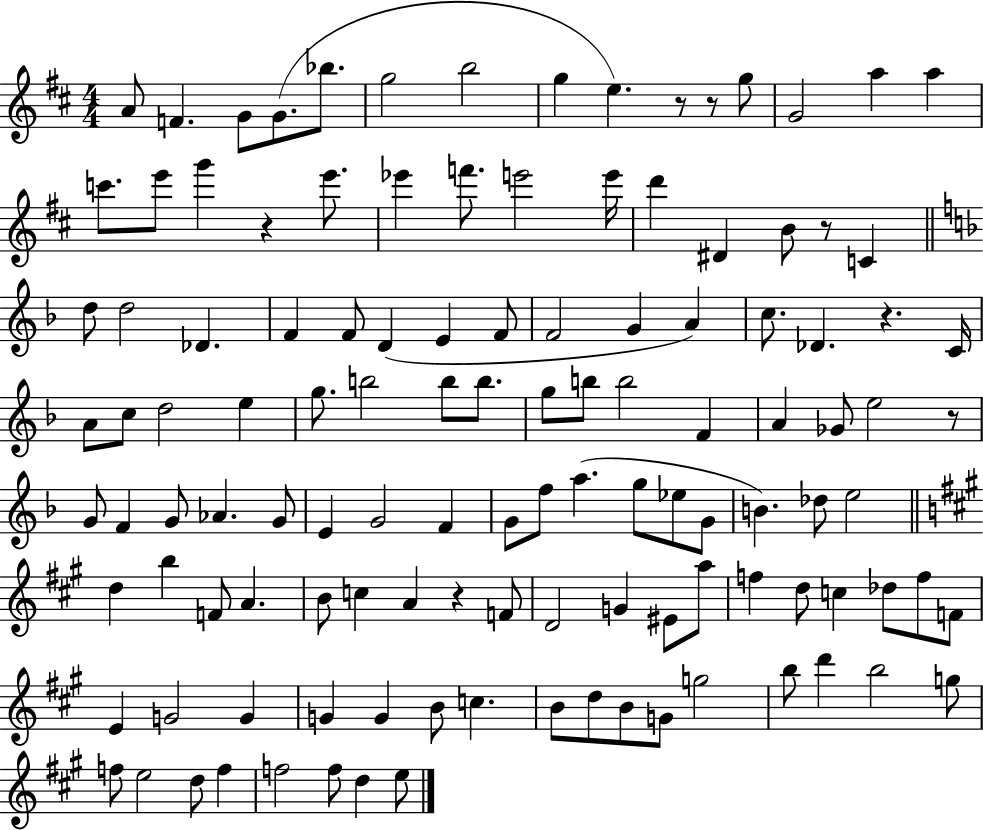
A4/e F4/q. G4/e G4/e. Bb5/e. G5/h B5/h G5/q E5/q. R/e R/e G5/e G4/h A5/q A5/q C6/e. E6/e G6/q R/q E6/e. Eb6/q F6/e. E6/h E6/s D6/q D#4/q B4/e R/e C4/q D5/e D5/h Db4/q. F4/q F4/e D4/q E4/q F4/e F4/h G4/q A4/q C5/e. Db4/q. R/q. C4/s A4/e C5/e D5/h E5/q G5/e. B5/h B5/e B5/e. G5/e B5/e B5/h F4/q A4/q Gb4/e E5/h R/e G4/e F4/q G4/e Ab4/q. G4/e E4/q G4/h F4/q G4/e F5/e A5/q. G5/e Eb5/e G4/e B4/q. Db5/e E5/h D5/q B5/q F4/e A4/q. B4/e C5/q A4/q R/q F4/e D4/h G4/q E#4/e A5/e F5/q D5/e C5/q Db5/e F5/e F4/e E4/q G4/h G4/q G4/q G4/q B4/e C5/q. B4/e D5/e B4/e G4/e G5/h B5/e D6/q B5/h G5/e F5/e E5/h D5/e F5/q F5/h F5/e D5/q E5/e